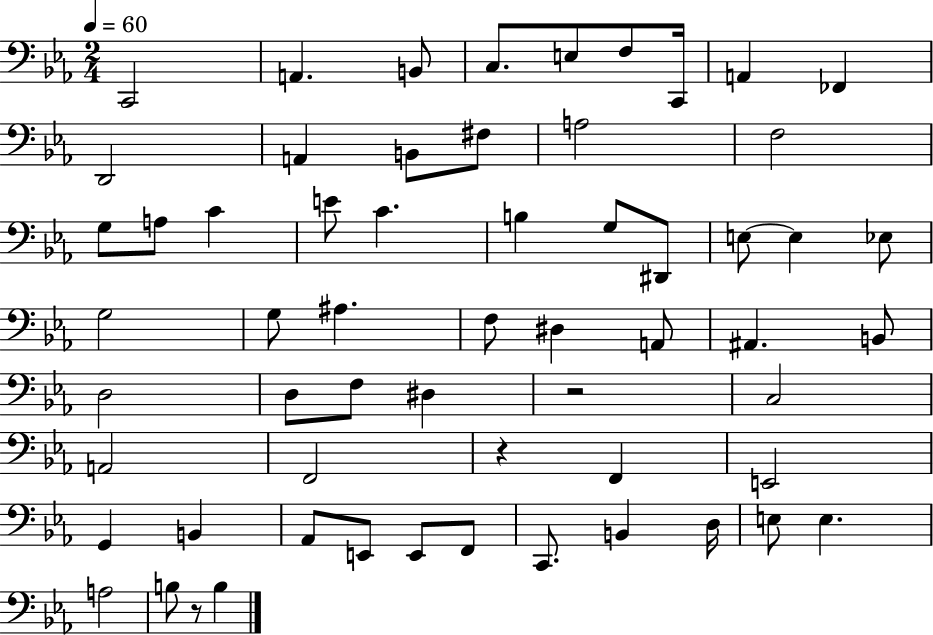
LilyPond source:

{
  \clef bass
  \numericTimeSignature
  \time 2/4
  \key ees \major
  \tempo 4 = 60
  c,2 | a,4. b,8 | c8. e8 f8 c,16 | a,4 fes,4 | \break d,2 | a,4 b,8 fis8 | a2 | f2 | \break g8 a8 c'4 | e'8 c'4. | b4 g8 dis,8 | e8~ e4 ees8 | \break g2 | g8 ais4. | f8 dis4 a,8 | ais,4. b,8 | \break d2 | d8 f8 dis4 | r2 | c2 | \break a,2 | f,2 | r4 f,4 | e,2 | \break g,4 b,4 | aes,8 e,8 e,8 f,8 | c,8. b,4 d16 | e8 e4. | \break a2 | b8 r8 b4 | \bar "|."
}